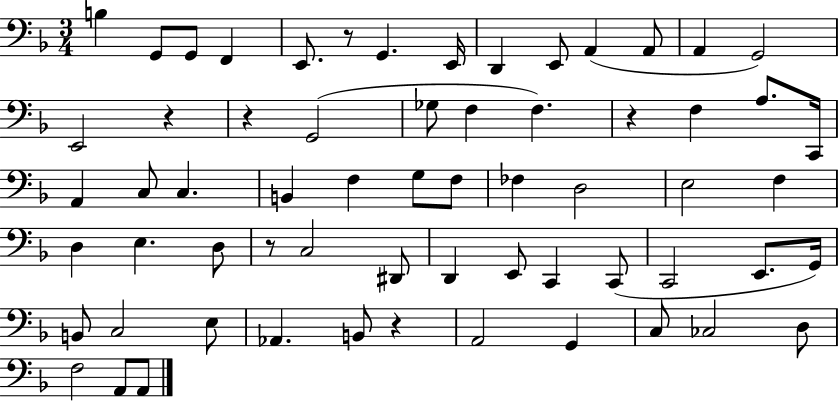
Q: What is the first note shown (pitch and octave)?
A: B3